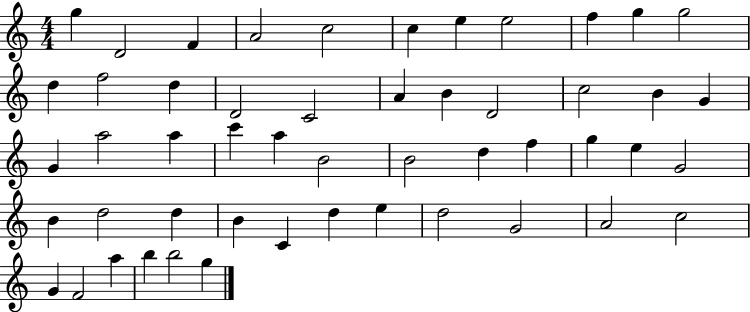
X:1
T:
M:4/4
L:1/8
K:C
g2 D4 F2 | A4 c4 | c2 e2 e4 | f2 g2 g4 |
d2 f4 d2 | D4 C4 | A2 B2 D4 | c4 B2 G2 |
G2 a4 a2 | c'2 a2 B4 | B4 d2 f2 | g2 e2 G4 |
B2 d4 d2 | B2 C2 d2 e2 | d4 G4 | A4 c4 |
G2 F4 a2 | b2 b4 g2 |]